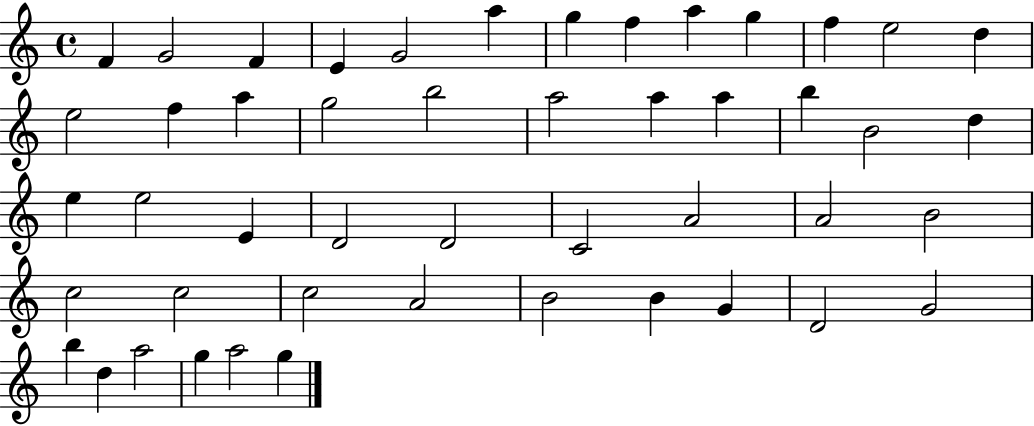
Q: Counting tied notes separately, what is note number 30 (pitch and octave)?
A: C4